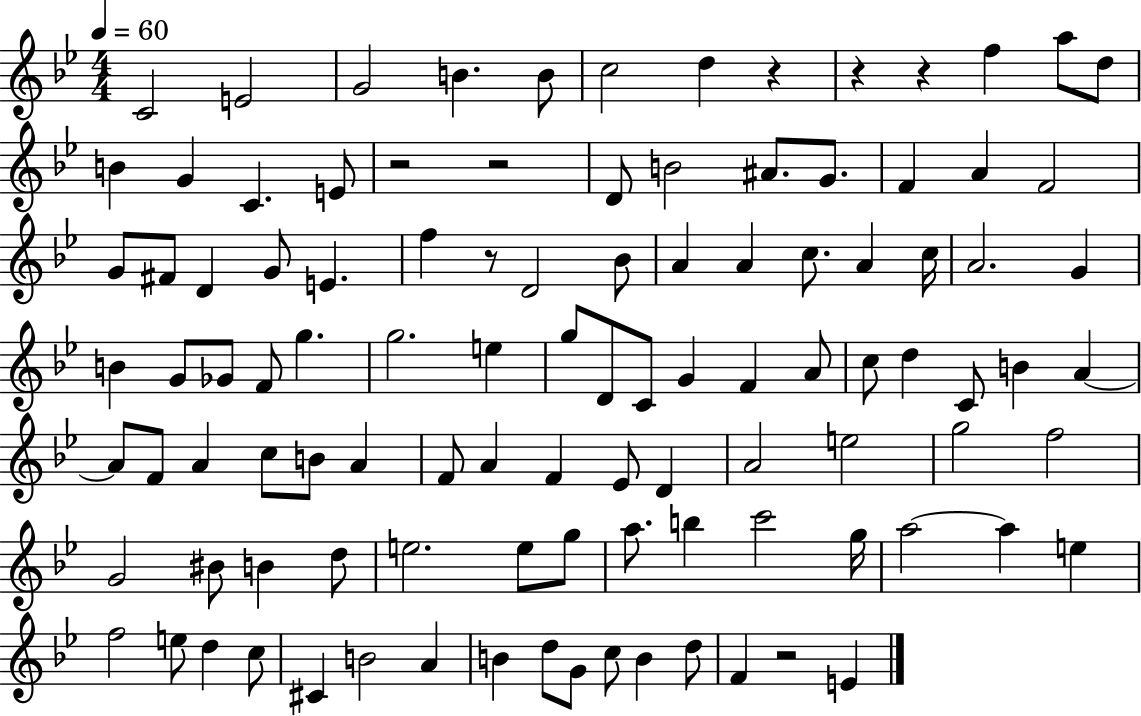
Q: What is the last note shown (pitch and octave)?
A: E4